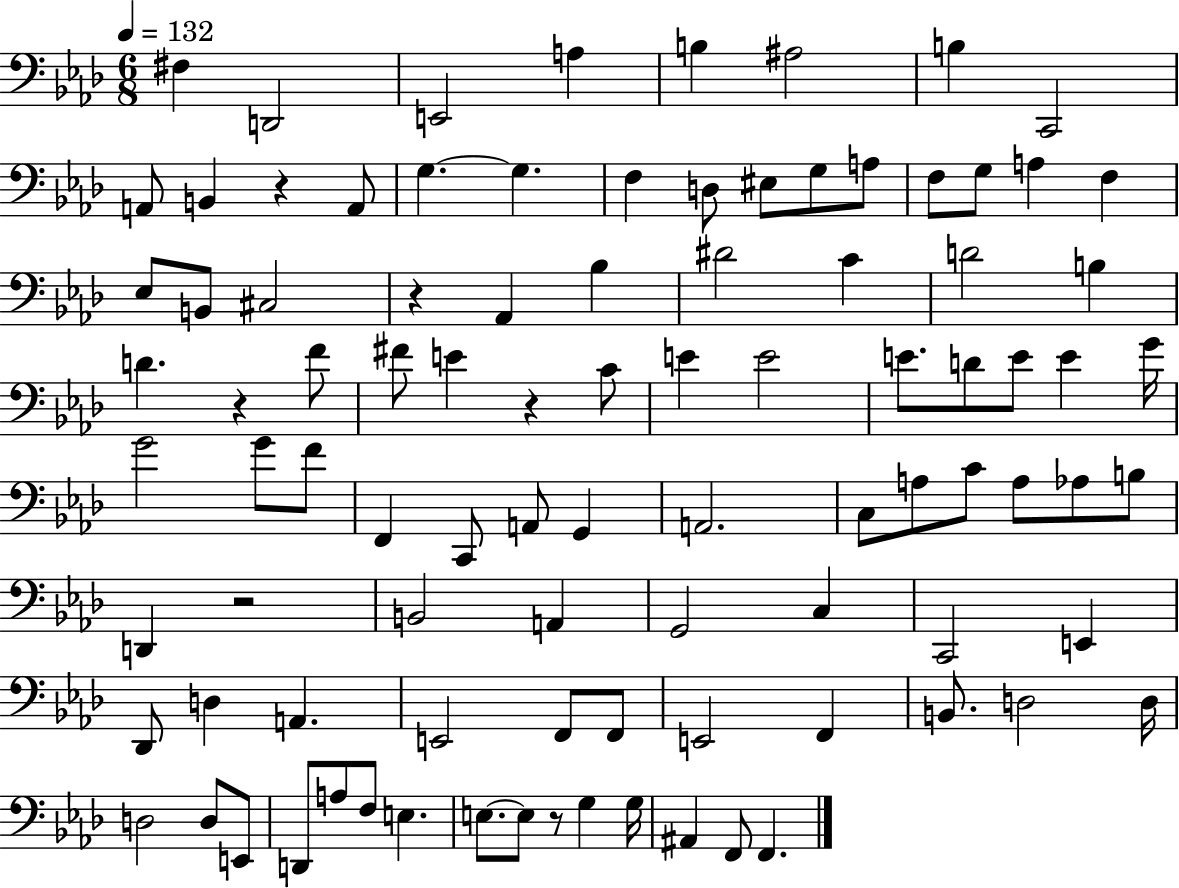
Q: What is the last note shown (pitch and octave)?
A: F2